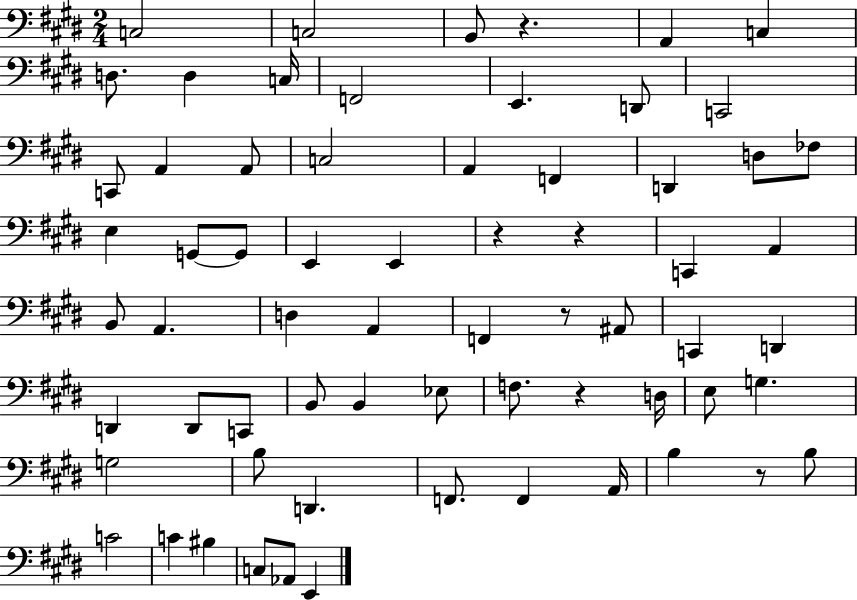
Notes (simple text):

C3/h C3/h B2/e R/q. A2/q C3/q D3/e. D3/q C3/s F2/h E2/q. D2/e C2/h C2/e A2/q A2/e C3/h A2/q F2/q D2/q D3/e Fb3/e E3/q G2/e G2/e E2/q E2/q R/q R/q C2/q A2/q B2/e A2/q. D3/q A2/q F2/q R/e A#2/e C2/q D2/q D2/q D2/e C2/e B2/e B2/q Eb3/e F3/e. R/q D3/s E3/e G3/q. G3/h B3/e D2/q. F2/e. F2/q A2/s B3/q R/e B3/e C4/h C4/q B#3/q C3/e Ab2/e E2/q